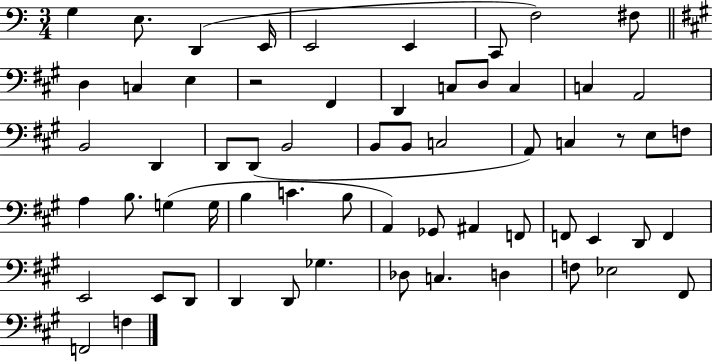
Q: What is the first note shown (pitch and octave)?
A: G3